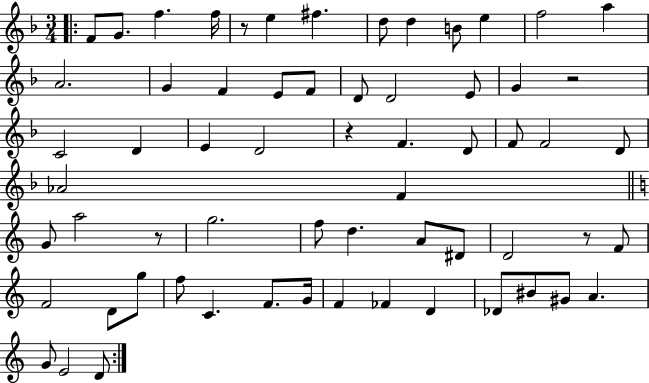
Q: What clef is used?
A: treble